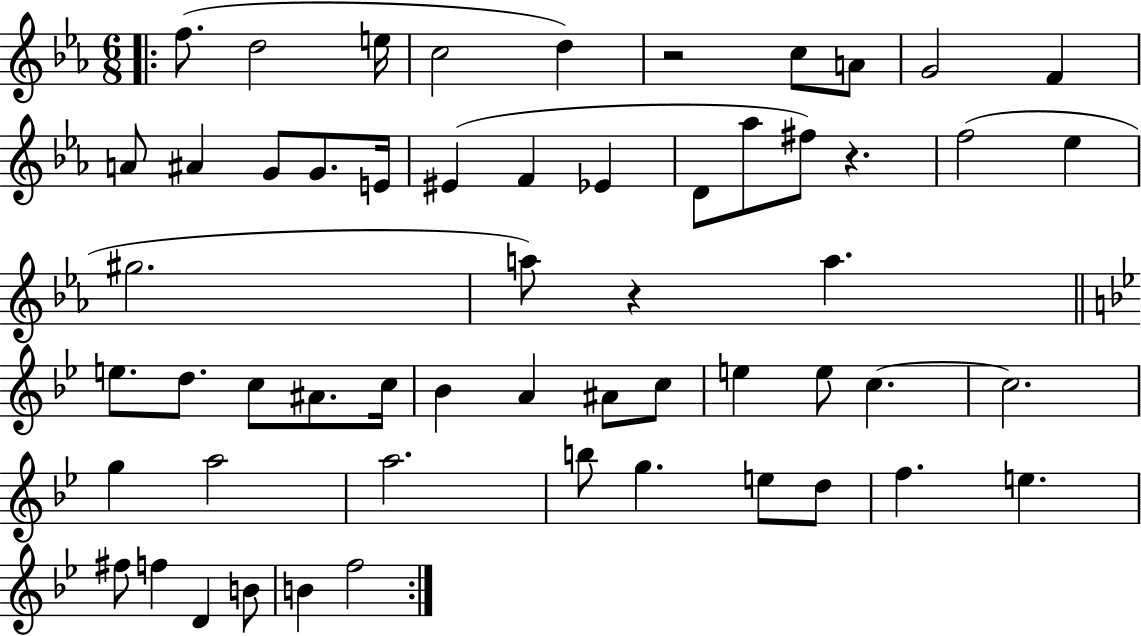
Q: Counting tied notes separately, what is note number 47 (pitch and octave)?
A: E5